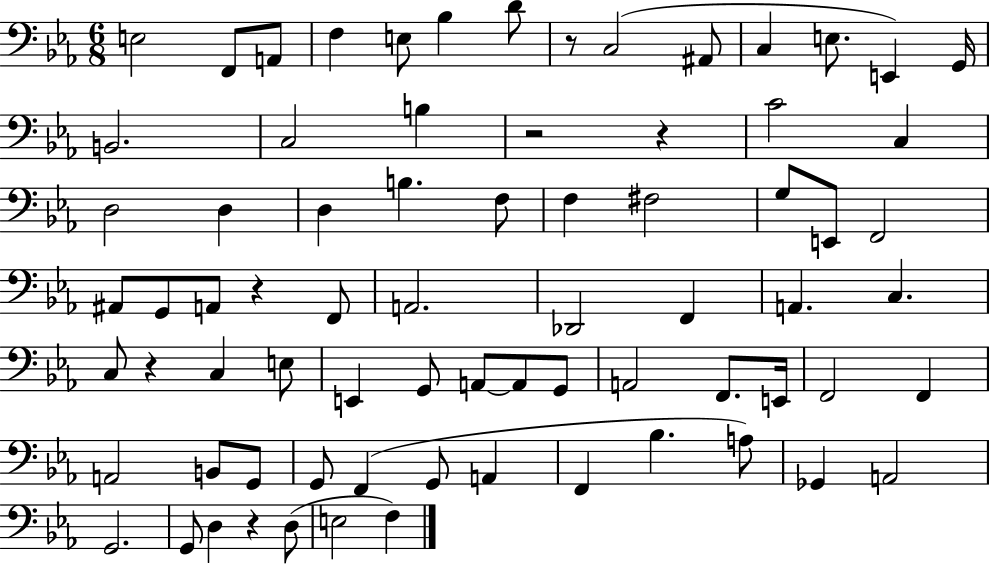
{
  \clef bass
  \numericTimeSignature
  \time 6/8
  \key ees \major
  e2 f,8 a,8 | f4 e8 bes4 d'8 | r8 c2( ais,8 | c4 e8. e,4) g,16 | \break b,2. | c2 b4 | r2 r4 | c'2 c4 | \break d2 d4 | d4 b4. f8 | f4 fis2 | g8 e,8 f,2 | \break ais,8 g,8 a,8 r4 f,8 | a,2. | des,2 f,4 | a,4. c4. | \break c8 r4 c4 e8 | e,4 g,8 a,8~ a,8 g,8 | a,2 f,8. e,16 | f,2 f,4 | \break a,2 b,8 g,8 | g,8 f,4( g,8 a,4 | f,4 bes4. a8) | ges,4 a,2 | \break g,2. | g,8 d4 r4 d8( | e2 f4) | \bar "|."
}